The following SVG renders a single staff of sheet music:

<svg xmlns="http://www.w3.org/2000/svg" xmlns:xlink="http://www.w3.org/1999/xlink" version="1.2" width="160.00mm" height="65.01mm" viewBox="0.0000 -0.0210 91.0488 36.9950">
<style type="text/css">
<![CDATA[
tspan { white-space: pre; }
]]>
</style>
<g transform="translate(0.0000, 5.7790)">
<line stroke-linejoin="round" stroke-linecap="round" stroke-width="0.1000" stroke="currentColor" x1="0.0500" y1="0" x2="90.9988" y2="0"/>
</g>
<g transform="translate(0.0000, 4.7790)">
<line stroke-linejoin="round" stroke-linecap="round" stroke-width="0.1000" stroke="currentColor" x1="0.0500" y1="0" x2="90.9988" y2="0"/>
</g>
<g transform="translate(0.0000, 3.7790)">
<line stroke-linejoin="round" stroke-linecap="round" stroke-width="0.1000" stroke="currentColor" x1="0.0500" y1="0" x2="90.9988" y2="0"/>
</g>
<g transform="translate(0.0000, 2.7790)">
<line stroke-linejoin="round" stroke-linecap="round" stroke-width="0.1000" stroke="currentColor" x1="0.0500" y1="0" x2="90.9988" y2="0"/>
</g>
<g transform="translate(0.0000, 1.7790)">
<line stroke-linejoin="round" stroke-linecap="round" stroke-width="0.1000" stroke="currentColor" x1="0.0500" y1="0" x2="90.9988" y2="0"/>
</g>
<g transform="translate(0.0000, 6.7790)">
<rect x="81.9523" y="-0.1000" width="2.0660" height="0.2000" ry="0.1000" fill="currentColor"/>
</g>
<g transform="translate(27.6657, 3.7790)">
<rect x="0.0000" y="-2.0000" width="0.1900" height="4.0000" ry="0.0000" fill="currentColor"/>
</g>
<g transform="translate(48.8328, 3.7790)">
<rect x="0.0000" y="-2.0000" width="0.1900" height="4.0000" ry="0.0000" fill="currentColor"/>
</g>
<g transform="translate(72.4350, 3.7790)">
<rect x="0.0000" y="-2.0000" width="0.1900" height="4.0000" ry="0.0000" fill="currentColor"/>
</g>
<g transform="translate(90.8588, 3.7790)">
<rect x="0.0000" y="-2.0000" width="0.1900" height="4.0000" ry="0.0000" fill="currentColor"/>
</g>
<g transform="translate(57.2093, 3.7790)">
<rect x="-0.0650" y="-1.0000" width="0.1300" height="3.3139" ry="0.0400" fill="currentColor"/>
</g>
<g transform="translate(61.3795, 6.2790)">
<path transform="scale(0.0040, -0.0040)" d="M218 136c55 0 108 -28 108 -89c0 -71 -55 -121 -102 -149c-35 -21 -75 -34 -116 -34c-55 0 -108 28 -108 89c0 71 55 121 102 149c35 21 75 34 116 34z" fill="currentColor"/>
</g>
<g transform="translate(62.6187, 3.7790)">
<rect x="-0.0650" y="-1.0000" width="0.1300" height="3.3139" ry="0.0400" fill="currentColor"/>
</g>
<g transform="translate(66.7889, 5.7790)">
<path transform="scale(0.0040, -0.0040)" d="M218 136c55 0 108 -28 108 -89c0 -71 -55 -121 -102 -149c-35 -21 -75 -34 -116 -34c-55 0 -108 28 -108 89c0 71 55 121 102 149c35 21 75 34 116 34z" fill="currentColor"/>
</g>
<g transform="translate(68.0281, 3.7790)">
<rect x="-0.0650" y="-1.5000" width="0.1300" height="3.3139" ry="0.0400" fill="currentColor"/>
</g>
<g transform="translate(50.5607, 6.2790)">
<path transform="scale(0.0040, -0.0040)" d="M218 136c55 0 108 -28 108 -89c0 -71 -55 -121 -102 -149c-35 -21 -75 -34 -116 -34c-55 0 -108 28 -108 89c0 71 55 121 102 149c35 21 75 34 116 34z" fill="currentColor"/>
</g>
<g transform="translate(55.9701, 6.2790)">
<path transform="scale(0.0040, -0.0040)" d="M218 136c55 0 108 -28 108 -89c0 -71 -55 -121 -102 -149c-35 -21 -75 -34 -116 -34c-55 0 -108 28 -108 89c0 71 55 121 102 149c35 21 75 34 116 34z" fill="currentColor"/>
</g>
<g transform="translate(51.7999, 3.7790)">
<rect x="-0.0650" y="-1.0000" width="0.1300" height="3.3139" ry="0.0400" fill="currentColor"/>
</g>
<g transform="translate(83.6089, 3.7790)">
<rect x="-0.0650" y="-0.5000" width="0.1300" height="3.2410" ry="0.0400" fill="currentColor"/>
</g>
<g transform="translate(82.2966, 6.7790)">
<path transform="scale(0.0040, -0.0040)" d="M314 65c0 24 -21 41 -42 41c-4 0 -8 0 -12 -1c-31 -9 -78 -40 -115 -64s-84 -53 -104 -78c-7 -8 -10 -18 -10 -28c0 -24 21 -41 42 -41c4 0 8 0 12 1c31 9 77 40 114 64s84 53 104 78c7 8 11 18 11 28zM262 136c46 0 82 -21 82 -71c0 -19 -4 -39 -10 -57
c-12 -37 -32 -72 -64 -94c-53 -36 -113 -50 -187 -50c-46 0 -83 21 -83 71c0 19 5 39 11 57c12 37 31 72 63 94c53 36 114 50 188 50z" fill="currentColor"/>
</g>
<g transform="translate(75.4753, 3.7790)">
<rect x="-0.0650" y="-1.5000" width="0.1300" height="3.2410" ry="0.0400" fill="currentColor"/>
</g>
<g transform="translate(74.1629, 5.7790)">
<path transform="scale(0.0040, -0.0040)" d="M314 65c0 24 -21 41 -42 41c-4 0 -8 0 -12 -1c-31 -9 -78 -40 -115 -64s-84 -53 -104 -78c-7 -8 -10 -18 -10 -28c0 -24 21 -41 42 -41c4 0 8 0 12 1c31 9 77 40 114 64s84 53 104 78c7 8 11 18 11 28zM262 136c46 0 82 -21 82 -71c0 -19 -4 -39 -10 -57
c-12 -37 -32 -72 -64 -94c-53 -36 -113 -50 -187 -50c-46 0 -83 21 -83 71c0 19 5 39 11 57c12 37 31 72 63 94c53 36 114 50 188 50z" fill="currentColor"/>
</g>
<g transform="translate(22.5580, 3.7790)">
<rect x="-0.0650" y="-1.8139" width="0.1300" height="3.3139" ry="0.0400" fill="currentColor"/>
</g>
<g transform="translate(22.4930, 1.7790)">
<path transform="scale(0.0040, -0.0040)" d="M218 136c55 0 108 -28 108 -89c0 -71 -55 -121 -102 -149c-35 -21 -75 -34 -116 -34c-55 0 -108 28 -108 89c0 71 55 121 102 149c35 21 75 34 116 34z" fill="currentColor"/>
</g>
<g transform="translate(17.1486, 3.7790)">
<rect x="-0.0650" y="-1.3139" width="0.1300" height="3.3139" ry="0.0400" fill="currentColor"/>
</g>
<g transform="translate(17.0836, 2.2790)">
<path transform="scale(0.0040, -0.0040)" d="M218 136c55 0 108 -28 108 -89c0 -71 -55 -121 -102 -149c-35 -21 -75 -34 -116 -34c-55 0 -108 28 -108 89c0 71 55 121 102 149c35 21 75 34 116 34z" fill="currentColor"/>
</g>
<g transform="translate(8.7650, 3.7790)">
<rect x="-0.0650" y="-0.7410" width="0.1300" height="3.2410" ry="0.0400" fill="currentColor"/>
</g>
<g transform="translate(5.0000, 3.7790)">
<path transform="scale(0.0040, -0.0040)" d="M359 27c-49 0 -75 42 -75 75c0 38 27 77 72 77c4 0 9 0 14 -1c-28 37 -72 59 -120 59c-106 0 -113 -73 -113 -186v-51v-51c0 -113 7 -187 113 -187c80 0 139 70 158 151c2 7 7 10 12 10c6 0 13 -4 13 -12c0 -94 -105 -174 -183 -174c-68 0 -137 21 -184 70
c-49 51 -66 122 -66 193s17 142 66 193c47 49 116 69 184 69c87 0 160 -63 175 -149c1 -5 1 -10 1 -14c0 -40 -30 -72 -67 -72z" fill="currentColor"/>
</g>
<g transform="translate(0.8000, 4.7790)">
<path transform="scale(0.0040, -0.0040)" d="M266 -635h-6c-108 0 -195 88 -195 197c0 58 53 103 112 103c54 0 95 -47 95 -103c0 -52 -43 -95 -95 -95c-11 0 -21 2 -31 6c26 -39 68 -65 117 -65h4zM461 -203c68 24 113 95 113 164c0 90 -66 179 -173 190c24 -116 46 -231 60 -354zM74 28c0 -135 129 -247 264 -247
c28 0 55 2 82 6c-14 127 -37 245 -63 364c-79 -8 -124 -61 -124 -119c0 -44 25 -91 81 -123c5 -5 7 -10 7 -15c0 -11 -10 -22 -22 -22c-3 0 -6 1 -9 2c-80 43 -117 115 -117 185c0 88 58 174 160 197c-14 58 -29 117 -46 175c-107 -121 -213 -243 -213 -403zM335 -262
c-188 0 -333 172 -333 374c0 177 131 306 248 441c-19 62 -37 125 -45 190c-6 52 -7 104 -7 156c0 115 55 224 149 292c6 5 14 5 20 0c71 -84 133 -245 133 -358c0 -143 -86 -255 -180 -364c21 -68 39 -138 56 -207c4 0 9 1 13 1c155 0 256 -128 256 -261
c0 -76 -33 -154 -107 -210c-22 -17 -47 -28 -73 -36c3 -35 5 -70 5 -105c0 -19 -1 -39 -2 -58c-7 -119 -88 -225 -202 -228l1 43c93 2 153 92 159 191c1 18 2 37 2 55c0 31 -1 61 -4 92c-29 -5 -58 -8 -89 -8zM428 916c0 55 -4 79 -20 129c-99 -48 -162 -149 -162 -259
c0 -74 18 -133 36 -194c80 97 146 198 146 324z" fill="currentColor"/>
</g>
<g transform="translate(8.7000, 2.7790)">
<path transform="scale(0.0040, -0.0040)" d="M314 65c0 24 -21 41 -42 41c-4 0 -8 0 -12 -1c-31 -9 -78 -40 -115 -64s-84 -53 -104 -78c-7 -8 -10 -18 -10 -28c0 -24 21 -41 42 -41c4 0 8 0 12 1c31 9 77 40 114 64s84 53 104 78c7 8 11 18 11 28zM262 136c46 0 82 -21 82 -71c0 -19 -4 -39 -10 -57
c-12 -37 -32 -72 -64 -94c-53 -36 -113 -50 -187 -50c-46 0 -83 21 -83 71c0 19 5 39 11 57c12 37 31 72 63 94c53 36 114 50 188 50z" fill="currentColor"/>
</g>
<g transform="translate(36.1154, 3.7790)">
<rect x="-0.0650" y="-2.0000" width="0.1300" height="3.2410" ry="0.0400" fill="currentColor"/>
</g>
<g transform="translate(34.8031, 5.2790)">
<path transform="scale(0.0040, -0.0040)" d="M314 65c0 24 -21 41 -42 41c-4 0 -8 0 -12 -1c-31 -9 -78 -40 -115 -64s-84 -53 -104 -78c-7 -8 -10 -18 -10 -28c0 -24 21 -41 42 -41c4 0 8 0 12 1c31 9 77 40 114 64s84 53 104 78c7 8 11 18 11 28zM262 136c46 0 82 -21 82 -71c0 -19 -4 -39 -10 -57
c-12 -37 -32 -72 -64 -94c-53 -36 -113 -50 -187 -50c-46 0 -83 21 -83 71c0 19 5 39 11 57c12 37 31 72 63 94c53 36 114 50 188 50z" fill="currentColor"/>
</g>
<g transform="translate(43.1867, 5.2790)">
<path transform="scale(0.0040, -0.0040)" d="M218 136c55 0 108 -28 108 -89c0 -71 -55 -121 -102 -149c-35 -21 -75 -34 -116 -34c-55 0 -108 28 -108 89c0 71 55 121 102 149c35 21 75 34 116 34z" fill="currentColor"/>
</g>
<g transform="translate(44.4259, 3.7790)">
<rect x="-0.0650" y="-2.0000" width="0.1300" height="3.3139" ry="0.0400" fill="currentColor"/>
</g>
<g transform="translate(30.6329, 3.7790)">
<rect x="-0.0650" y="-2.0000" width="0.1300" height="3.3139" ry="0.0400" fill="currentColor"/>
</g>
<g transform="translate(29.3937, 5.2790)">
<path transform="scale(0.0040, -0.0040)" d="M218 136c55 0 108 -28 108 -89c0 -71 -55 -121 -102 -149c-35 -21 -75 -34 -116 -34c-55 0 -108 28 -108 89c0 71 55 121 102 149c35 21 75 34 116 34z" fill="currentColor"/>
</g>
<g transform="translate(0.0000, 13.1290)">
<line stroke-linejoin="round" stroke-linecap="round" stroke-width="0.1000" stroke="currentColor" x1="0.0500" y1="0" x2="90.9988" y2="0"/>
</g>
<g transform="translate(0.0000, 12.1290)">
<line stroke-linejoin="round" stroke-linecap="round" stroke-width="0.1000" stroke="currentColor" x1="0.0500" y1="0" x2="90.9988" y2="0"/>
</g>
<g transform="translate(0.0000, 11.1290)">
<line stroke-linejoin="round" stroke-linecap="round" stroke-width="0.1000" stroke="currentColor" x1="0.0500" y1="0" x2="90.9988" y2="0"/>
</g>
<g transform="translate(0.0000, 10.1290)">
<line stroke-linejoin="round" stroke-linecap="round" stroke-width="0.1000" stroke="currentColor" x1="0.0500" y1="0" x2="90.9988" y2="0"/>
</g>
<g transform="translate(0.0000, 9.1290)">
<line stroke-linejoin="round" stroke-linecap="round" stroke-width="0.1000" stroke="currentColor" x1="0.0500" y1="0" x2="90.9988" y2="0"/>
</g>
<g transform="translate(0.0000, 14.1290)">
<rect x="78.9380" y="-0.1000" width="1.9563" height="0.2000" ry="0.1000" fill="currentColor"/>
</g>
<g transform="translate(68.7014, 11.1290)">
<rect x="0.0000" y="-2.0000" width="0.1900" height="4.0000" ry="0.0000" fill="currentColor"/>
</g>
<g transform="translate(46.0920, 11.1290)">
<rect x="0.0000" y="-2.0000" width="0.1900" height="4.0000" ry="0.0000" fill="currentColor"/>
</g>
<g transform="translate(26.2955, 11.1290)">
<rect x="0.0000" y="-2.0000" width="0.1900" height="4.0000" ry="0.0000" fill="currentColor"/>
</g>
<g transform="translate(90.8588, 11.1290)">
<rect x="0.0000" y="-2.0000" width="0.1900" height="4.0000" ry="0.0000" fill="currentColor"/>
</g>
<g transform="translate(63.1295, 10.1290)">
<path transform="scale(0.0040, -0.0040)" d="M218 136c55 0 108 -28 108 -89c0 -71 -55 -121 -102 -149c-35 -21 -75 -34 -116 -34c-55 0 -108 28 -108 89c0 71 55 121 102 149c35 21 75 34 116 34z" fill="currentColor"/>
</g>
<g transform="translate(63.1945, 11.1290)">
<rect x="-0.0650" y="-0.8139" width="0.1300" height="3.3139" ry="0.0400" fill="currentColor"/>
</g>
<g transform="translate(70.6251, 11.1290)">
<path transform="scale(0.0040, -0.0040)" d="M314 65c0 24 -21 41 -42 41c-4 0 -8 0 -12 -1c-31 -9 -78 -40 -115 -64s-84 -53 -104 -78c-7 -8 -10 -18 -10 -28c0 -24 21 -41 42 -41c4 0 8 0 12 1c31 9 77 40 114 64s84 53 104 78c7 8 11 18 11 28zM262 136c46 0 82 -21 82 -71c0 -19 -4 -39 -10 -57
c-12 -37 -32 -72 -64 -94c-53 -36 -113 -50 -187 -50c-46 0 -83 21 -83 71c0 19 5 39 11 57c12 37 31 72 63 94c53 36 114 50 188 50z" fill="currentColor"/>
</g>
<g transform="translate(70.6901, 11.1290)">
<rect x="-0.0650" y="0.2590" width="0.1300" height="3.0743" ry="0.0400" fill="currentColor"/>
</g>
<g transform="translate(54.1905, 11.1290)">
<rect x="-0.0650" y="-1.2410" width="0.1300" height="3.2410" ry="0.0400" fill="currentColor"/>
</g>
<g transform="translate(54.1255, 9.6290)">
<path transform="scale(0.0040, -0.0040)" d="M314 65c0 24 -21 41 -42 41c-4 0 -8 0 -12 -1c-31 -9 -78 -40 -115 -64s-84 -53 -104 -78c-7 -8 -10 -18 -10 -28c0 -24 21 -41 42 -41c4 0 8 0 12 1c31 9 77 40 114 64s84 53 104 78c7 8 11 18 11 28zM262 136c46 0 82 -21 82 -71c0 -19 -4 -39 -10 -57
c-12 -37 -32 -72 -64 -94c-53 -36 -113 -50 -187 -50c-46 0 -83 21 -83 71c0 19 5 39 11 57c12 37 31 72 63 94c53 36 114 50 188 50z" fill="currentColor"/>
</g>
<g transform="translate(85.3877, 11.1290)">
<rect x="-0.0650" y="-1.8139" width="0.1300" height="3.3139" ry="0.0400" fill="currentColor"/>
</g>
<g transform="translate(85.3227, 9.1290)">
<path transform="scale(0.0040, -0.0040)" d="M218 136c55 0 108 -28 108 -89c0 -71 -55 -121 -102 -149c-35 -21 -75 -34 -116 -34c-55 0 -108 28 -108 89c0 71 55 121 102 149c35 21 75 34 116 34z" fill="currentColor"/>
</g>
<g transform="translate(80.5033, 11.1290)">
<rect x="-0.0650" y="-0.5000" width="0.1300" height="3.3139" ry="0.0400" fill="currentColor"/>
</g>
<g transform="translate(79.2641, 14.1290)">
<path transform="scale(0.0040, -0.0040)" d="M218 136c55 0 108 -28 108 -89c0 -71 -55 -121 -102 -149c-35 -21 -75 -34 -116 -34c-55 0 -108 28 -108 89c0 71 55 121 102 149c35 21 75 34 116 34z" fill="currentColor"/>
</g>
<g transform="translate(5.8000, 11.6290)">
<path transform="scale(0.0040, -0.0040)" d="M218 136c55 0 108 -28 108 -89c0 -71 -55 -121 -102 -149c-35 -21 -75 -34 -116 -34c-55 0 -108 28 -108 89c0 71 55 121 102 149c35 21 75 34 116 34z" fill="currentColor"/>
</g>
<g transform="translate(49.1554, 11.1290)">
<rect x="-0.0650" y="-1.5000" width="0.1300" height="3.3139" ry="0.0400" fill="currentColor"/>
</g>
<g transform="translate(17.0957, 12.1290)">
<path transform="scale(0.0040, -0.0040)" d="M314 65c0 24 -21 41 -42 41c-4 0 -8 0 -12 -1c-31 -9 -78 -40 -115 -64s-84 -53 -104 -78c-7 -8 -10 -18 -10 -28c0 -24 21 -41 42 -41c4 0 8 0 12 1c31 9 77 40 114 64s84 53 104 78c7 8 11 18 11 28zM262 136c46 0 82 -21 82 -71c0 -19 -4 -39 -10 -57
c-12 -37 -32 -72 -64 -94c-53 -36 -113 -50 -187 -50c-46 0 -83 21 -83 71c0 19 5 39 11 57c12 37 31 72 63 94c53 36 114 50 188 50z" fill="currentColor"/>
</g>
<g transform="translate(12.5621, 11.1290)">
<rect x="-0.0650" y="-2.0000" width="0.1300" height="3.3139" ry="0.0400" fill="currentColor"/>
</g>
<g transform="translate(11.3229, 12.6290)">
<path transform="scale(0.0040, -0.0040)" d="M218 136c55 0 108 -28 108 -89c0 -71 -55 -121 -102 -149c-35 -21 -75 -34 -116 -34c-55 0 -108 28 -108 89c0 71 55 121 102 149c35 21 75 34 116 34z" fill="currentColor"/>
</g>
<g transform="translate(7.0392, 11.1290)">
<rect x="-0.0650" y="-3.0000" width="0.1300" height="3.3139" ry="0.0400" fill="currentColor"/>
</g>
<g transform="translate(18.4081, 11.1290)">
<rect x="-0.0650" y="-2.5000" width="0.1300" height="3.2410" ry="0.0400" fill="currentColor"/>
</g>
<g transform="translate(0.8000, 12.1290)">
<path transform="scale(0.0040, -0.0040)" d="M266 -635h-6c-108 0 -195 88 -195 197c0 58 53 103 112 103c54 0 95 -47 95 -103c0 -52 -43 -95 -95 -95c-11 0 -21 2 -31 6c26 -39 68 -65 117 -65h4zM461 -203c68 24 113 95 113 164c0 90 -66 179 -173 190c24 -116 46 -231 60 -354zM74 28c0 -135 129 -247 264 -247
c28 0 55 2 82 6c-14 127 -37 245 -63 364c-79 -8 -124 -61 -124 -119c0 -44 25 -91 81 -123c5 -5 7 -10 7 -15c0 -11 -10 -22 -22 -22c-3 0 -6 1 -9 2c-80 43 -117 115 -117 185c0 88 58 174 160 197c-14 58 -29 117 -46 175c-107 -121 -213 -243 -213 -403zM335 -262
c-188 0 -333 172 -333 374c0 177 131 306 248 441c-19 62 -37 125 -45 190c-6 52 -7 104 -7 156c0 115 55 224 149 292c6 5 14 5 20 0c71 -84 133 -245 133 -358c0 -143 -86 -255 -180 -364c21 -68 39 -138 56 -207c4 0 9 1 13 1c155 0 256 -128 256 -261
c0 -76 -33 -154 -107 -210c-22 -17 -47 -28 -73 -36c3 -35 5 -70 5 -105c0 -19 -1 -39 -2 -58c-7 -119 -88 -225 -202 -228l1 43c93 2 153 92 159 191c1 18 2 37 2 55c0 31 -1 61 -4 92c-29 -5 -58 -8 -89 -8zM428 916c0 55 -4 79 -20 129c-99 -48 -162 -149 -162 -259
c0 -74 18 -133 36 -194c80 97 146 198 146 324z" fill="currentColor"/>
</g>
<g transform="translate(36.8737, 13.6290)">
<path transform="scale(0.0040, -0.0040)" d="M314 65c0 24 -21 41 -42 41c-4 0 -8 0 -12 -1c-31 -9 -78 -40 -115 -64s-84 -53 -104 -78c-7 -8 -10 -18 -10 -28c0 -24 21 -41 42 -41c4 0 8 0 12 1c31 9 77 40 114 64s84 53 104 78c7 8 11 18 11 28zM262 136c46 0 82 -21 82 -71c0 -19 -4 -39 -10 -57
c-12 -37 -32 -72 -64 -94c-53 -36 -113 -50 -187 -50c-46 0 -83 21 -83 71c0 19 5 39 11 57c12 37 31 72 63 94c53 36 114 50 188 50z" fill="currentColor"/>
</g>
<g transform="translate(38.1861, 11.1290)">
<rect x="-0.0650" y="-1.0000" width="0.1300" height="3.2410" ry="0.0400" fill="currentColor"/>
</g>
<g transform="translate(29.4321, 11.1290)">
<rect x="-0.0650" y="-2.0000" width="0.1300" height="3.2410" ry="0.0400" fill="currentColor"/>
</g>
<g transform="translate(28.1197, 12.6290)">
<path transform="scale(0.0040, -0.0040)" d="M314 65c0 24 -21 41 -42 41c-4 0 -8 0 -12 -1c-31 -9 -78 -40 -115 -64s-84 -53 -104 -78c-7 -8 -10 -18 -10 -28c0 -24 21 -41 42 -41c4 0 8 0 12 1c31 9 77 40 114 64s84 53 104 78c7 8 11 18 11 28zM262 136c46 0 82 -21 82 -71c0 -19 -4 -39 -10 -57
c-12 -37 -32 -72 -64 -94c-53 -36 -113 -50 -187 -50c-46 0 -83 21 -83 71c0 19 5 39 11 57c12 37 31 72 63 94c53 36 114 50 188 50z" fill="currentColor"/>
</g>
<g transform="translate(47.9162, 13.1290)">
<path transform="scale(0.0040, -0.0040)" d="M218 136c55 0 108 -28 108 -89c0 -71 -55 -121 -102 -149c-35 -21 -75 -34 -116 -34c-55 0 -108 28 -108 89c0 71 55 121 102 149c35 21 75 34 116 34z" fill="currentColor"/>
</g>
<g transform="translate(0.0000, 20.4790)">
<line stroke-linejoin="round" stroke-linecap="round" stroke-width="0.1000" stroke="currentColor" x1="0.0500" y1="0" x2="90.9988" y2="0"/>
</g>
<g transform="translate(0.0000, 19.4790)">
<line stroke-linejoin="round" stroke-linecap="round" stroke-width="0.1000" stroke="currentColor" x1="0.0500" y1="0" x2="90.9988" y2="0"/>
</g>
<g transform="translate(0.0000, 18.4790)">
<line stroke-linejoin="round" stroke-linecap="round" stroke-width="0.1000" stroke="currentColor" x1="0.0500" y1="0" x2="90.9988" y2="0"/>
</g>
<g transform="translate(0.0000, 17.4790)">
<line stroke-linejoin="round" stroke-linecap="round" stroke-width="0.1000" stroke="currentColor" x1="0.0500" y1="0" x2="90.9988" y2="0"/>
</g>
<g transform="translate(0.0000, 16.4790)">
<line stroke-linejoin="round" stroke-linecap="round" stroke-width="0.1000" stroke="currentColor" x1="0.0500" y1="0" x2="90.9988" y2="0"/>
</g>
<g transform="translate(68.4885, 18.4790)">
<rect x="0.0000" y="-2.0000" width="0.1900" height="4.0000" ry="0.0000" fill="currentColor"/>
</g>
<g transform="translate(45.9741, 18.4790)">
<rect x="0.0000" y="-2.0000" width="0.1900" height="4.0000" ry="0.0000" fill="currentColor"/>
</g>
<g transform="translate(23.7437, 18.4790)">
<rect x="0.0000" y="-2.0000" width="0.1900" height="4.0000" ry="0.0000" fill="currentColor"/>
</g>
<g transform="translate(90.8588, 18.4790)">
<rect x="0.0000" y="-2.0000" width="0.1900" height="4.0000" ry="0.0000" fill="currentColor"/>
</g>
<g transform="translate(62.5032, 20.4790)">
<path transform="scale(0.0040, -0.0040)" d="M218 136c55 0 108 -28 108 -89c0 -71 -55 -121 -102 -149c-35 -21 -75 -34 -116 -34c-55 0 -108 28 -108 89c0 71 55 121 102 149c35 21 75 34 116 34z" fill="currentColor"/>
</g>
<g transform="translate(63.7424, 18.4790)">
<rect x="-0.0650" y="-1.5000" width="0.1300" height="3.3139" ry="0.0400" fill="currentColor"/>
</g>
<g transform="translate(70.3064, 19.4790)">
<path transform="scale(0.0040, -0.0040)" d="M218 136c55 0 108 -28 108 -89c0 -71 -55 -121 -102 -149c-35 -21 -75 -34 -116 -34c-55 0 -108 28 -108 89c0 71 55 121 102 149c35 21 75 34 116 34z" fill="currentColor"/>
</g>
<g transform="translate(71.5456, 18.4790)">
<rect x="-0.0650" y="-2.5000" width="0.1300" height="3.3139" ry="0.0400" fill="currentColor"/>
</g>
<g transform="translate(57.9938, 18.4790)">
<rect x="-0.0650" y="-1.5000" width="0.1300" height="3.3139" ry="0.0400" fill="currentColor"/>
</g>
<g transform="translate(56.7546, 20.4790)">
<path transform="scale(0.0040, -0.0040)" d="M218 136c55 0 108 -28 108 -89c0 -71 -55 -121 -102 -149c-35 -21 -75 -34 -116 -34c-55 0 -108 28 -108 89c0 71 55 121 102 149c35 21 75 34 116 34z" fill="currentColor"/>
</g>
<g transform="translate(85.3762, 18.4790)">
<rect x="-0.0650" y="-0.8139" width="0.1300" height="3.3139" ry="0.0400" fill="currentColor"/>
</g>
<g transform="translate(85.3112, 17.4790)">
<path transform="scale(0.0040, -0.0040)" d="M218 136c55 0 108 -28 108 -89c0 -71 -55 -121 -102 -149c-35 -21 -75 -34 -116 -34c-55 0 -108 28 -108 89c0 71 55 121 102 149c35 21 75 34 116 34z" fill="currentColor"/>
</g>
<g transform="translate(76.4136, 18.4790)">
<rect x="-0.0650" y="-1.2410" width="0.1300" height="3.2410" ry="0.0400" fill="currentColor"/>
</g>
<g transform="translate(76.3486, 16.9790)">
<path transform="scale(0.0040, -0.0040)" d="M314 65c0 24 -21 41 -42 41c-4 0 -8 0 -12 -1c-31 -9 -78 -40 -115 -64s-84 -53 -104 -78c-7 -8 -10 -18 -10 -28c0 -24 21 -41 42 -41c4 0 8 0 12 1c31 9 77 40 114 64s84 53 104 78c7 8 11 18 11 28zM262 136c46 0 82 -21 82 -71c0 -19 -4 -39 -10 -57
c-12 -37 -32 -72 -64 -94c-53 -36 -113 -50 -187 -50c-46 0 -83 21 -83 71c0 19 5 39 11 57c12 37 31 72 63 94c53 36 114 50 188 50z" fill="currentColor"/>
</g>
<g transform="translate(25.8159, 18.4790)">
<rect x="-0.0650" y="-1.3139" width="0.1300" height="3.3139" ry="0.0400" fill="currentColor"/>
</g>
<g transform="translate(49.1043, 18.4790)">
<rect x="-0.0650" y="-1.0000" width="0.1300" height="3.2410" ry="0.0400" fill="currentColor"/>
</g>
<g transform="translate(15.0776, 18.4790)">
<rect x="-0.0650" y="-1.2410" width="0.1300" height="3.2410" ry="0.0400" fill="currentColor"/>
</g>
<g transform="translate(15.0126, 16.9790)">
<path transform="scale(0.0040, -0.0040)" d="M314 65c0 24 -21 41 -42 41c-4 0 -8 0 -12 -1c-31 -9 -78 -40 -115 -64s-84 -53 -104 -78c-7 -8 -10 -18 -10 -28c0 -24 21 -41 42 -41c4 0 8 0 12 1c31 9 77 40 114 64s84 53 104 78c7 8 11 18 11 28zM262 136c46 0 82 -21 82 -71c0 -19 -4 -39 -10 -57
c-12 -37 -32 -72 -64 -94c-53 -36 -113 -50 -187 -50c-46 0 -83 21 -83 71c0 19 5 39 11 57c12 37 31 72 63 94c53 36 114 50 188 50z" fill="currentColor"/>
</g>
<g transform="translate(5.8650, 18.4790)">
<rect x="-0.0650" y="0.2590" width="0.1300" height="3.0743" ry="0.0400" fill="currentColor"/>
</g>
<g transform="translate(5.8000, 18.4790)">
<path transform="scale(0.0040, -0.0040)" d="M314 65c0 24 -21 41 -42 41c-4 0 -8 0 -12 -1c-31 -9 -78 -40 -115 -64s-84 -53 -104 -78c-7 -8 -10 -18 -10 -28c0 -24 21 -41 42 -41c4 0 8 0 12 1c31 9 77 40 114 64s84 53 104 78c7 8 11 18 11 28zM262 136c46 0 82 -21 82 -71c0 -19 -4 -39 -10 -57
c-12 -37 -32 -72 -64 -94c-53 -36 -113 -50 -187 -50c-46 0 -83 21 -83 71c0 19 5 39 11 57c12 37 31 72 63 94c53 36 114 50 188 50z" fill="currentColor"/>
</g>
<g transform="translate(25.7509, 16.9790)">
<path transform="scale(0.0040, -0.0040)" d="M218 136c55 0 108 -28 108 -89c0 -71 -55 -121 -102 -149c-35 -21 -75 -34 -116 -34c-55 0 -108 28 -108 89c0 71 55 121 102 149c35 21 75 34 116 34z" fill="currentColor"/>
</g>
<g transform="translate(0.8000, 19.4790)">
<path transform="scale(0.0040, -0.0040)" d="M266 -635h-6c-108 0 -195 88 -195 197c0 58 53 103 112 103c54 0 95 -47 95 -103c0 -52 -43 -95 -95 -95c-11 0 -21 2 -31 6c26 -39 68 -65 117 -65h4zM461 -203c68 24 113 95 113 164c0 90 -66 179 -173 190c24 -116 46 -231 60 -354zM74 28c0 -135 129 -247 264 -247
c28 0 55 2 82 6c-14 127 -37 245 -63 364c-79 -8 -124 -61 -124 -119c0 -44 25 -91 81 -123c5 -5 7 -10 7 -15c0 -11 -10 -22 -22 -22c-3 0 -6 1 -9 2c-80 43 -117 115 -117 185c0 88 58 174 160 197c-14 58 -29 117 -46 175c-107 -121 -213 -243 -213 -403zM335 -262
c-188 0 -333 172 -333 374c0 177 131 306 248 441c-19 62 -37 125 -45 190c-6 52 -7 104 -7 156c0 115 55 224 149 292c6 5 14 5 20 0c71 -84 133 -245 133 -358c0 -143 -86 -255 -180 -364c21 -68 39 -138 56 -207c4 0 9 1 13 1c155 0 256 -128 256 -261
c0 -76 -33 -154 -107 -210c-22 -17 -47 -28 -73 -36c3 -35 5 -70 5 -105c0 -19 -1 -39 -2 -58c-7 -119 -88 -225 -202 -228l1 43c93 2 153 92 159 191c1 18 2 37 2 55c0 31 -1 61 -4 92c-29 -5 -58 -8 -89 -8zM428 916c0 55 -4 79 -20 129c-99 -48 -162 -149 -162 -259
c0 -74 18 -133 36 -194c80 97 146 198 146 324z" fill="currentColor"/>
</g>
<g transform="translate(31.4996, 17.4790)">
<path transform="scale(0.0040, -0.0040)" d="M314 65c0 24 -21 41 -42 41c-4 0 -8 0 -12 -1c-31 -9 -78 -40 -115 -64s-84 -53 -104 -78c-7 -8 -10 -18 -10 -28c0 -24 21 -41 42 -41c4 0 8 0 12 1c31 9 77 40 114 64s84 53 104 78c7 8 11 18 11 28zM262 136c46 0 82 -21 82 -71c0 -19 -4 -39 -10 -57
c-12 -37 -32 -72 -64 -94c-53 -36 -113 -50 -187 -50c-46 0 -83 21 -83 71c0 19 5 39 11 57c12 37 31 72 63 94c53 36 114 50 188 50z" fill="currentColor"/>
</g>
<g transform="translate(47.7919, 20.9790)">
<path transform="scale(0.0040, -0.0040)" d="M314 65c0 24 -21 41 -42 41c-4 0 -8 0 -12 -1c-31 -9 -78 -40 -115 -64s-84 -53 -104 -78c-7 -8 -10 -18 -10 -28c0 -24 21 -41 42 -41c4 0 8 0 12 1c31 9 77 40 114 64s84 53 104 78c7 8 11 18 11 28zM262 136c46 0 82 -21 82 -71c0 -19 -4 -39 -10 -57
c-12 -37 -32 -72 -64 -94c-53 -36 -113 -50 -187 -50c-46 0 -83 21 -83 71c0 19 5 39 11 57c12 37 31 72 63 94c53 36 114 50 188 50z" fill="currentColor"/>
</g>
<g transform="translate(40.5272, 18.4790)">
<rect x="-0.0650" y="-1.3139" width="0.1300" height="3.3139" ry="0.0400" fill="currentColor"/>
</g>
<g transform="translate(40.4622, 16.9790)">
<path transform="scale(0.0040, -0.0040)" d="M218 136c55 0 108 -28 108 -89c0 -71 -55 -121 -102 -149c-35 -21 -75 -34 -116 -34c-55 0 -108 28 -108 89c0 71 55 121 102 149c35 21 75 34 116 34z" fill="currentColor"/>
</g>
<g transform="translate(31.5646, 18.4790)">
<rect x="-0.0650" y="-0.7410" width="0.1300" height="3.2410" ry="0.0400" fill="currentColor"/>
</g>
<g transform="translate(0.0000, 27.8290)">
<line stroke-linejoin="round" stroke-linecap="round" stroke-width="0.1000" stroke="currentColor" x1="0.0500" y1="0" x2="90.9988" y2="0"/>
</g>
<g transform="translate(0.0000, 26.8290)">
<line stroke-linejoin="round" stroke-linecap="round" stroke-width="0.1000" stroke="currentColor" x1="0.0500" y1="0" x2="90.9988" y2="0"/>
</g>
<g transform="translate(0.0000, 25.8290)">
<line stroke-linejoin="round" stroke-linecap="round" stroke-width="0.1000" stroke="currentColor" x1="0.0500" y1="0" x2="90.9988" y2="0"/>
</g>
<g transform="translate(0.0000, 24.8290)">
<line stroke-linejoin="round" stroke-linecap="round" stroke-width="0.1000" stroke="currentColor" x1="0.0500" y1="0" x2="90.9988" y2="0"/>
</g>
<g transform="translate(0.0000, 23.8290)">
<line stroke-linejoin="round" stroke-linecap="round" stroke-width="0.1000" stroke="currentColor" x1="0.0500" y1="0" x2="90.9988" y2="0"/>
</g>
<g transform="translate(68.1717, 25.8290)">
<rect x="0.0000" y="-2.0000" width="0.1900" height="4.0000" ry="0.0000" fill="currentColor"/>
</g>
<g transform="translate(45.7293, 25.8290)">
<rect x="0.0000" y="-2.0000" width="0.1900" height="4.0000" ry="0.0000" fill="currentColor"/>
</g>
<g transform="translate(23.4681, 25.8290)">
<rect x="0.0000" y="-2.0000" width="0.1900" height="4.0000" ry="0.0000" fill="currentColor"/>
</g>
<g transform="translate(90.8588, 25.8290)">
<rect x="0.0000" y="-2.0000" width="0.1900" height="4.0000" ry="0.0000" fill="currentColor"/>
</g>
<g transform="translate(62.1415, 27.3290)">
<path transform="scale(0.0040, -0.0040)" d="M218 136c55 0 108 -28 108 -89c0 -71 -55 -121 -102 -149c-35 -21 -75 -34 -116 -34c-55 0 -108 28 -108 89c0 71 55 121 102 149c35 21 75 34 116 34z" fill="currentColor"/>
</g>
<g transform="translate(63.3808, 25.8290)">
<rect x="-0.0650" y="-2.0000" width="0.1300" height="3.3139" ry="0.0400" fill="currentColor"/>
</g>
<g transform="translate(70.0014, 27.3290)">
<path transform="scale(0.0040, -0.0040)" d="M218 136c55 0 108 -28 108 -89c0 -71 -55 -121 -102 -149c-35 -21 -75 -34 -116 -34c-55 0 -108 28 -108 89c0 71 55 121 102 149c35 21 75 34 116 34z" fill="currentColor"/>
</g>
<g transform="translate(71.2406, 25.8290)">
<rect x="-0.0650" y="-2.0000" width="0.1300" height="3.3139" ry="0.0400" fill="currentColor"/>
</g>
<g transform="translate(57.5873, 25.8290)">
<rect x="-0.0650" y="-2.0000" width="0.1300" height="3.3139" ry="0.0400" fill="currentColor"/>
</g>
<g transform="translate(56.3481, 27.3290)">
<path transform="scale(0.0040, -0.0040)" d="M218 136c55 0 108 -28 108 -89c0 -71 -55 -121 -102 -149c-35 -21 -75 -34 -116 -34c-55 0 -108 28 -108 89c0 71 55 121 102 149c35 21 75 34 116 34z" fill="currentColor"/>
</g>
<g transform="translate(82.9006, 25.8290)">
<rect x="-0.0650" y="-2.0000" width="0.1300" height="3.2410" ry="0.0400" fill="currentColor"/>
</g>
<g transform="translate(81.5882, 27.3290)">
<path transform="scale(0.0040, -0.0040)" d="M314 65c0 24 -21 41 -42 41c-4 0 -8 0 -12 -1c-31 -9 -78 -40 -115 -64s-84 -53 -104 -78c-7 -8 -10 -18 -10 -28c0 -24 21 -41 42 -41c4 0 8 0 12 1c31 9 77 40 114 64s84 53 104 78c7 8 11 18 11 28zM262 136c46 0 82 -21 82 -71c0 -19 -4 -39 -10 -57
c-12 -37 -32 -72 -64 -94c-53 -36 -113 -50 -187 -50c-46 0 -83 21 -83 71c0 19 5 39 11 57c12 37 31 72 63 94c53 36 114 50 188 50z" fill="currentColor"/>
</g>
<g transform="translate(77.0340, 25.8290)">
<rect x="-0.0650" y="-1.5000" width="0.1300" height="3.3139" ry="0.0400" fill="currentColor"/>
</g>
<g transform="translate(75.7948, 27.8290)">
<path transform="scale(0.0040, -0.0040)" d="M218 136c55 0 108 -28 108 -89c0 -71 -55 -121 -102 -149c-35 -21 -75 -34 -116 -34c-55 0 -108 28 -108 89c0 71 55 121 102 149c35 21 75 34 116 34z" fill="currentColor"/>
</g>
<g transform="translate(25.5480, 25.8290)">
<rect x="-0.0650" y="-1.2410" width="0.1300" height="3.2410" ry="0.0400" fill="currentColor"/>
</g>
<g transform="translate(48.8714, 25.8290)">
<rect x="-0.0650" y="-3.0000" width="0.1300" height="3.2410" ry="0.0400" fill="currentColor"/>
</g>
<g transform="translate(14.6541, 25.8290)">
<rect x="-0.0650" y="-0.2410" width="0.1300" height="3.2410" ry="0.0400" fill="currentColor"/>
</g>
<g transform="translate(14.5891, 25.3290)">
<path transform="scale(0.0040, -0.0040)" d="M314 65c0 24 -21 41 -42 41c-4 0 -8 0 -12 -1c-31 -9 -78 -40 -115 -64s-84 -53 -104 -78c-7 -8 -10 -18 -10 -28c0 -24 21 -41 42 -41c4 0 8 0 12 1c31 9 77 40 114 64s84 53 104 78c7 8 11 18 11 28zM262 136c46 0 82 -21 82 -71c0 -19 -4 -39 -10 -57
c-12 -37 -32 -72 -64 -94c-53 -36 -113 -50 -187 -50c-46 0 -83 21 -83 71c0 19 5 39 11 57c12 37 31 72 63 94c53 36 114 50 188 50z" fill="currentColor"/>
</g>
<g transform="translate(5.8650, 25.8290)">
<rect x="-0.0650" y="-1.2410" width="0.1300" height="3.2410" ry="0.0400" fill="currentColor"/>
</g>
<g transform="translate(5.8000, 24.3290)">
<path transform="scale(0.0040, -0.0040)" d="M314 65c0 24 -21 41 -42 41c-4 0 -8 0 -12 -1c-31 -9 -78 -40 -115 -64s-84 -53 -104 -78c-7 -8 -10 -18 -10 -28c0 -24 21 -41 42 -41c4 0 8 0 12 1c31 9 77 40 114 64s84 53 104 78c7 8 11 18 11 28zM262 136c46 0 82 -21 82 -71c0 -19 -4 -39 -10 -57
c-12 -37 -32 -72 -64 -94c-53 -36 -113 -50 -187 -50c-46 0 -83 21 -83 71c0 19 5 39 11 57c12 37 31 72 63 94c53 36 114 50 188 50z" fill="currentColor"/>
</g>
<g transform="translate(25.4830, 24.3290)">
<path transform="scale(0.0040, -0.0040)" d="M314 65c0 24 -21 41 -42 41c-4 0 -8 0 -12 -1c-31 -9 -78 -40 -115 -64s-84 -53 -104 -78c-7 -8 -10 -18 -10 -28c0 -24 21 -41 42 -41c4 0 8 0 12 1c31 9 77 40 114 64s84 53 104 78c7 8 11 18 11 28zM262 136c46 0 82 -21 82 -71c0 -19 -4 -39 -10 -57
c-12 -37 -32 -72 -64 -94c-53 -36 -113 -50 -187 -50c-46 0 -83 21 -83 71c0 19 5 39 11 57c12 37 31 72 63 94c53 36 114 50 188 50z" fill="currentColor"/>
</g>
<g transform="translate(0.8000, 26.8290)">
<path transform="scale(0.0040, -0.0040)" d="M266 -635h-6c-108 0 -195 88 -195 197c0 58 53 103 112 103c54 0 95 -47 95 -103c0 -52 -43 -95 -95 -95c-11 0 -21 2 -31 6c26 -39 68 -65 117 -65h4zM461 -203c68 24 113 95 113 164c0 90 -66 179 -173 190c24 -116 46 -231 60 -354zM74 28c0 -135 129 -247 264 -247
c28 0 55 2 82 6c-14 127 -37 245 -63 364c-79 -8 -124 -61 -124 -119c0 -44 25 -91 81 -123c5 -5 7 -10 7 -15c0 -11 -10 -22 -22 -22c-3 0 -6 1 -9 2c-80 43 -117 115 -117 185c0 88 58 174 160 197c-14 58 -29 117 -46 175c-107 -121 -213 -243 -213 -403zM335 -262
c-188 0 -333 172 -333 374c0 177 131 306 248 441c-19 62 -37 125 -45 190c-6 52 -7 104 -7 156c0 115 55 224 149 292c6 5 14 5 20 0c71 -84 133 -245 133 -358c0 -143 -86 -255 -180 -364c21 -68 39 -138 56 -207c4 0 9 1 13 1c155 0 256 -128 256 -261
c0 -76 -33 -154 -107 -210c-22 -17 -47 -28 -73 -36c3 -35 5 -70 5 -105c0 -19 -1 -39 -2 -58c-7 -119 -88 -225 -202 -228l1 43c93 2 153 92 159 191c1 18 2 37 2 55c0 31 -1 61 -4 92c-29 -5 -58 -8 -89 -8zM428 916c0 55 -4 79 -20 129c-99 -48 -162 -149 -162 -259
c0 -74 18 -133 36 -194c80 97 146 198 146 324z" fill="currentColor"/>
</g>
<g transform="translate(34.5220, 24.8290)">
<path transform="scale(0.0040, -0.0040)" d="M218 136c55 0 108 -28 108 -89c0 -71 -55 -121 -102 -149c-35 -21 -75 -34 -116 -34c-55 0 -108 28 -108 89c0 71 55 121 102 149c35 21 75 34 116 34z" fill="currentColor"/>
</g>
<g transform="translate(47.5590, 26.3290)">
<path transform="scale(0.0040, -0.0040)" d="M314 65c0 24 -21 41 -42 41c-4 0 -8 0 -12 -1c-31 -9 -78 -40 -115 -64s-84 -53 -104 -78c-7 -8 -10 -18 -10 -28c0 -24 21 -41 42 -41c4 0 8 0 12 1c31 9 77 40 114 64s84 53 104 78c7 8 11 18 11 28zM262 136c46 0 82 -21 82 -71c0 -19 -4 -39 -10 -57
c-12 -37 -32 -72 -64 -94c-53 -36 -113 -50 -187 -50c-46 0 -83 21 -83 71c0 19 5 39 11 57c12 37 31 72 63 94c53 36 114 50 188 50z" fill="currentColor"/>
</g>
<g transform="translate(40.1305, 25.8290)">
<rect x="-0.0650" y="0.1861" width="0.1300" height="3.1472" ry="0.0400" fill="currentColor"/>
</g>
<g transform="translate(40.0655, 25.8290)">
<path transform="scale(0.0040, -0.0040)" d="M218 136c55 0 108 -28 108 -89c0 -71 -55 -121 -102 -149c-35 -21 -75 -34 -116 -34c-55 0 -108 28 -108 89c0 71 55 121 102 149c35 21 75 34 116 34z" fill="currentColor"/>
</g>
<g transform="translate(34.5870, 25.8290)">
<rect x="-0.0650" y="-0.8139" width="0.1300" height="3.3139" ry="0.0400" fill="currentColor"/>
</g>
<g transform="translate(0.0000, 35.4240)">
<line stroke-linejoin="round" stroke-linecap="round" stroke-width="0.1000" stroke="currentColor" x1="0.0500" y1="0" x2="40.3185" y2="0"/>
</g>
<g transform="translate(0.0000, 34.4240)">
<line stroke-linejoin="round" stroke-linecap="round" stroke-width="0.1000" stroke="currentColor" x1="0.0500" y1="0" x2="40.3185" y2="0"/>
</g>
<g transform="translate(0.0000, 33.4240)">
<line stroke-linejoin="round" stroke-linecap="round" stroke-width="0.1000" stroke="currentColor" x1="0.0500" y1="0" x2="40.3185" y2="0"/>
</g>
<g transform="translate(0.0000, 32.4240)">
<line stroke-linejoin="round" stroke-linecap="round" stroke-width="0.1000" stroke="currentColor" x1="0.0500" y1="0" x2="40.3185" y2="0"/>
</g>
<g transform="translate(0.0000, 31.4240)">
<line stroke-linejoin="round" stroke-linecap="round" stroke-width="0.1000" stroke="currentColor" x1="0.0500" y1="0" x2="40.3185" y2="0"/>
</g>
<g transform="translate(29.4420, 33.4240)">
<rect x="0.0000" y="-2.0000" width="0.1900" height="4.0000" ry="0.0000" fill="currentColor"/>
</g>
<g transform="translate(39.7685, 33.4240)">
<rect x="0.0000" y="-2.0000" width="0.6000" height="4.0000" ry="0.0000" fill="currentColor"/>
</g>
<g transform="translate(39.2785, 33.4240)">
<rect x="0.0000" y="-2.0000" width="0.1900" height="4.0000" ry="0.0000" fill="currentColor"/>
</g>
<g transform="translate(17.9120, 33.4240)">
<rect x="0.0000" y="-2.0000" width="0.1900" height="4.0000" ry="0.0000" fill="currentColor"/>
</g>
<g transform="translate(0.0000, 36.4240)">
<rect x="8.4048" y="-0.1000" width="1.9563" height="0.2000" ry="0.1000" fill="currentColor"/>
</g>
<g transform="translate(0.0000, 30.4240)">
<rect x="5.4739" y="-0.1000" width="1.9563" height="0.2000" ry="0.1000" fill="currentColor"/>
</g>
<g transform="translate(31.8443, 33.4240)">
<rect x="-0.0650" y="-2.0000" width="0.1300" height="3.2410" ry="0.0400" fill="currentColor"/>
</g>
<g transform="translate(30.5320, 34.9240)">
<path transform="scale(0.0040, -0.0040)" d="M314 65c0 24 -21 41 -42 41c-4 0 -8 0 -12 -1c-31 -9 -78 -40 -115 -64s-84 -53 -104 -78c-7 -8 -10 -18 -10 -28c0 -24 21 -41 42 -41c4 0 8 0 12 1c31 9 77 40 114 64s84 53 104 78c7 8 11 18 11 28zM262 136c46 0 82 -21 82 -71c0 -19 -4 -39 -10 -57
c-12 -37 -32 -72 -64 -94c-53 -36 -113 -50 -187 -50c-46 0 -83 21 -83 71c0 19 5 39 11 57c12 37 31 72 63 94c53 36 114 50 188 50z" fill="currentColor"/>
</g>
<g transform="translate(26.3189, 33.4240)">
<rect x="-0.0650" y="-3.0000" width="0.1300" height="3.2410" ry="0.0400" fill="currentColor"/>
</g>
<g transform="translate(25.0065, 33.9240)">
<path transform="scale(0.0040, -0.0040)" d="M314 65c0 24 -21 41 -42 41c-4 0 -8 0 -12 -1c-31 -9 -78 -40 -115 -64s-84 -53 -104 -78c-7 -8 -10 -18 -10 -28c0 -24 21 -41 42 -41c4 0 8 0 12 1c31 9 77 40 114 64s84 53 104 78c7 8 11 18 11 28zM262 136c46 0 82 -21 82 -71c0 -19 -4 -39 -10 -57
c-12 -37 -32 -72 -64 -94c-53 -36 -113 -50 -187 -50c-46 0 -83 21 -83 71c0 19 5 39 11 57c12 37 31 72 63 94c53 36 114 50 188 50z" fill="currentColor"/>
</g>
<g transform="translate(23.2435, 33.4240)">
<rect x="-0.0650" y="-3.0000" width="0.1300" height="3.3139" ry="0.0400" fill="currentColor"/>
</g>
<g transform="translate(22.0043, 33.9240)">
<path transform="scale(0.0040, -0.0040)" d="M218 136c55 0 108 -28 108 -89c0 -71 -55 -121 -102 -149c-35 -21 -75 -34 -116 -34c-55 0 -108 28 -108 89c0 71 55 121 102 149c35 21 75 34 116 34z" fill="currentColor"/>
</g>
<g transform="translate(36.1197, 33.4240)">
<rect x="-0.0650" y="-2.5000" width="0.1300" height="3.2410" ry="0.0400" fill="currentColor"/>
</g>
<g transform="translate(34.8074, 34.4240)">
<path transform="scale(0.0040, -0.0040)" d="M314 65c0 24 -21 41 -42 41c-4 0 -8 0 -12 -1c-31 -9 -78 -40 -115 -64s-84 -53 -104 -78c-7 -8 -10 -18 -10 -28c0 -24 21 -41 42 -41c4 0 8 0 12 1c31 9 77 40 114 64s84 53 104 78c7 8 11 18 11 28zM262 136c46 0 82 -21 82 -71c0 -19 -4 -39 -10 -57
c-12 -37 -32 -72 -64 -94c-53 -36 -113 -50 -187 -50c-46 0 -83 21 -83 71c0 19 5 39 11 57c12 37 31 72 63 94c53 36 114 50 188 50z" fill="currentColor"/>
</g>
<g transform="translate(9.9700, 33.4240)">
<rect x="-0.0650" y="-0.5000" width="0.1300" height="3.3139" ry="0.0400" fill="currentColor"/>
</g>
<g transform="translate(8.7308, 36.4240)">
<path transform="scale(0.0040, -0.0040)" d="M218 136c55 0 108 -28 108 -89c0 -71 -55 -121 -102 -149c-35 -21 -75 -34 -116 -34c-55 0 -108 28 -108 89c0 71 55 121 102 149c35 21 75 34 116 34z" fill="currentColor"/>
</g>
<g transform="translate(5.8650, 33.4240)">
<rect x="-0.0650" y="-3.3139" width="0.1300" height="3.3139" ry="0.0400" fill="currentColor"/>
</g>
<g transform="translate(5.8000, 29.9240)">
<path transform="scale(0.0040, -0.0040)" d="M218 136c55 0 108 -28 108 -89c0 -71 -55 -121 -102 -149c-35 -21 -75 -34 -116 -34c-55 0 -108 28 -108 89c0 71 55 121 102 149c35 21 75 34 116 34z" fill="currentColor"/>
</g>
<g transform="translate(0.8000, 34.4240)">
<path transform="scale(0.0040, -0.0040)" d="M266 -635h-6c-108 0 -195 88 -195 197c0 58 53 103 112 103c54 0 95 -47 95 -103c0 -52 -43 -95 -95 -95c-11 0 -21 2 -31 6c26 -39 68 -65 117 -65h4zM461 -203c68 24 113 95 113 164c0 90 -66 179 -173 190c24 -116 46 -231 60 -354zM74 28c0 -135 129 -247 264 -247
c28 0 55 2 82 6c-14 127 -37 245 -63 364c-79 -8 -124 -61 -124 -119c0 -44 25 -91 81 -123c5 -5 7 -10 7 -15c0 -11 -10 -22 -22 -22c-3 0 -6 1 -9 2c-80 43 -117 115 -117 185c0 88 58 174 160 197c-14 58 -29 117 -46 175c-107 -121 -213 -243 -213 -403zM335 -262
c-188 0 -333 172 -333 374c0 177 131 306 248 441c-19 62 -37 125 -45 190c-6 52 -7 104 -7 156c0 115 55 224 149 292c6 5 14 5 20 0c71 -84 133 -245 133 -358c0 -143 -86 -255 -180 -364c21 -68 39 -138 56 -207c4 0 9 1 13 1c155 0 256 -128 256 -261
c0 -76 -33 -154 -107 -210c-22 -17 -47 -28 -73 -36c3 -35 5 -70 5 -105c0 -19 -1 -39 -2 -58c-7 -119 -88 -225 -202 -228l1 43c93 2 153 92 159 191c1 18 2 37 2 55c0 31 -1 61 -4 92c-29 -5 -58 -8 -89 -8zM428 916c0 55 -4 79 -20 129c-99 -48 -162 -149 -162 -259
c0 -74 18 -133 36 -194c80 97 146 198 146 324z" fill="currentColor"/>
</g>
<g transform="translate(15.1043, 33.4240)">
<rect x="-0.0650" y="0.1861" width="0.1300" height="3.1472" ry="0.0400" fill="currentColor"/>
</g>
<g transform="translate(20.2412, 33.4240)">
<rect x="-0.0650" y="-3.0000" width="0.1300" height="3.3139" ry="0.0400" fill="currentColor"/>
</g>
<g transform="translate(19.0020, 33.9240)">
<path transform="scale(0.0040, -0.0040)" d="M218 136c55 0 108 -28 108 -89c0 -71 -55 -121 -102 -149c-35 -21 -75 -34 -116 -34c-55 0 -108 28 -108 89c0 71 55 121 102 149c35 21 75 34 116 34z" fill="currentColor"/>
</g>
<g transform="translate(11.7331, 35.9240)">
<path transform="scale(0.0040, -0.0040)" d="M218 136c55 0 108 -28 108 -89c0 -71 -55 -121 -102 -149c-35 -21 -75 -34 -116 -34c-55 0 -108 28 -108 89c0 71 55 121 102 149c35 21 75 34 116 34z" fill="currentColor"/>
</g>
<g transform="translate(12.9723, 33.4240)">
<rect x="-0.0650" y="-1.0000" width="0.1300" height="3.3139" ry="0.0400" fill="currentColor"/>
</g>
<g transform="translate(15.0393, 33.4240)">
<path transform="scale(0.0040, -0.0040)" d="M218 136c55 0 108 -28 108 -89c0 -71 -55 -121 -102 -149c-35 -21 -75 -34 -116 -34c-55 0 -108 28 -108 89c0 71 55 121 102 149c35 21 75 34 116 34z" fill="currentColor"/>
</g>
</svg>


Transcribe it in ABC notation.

X:1
T:
M:C
L:1/8
K:C
d4 e2 f2 | F2 F4 F2 | D2 D2 D2 E2 | E4 C4 |
A2 F2 G4 | F4 D4 | E2 e4 d2 | B4 C2 f2 |
B4 e4 | e2 d4 e2 | D4 E2 E2 | G2 e4 d2 |
e4 c4 | e4 d2 B2 | A4 F2 F2 | F2 E2 F4 |
b2 C2 D2 B2 | A2 A2 A4 | F4 G4 |]